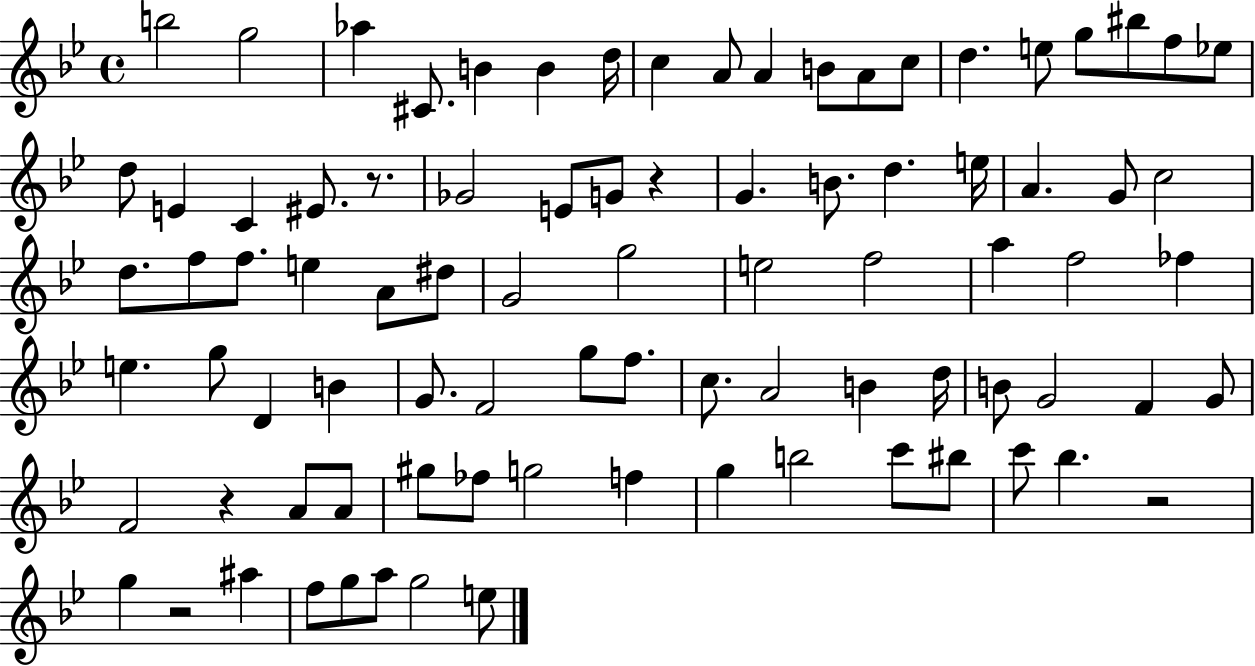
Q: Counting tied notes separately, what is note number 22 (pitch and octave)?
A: C4